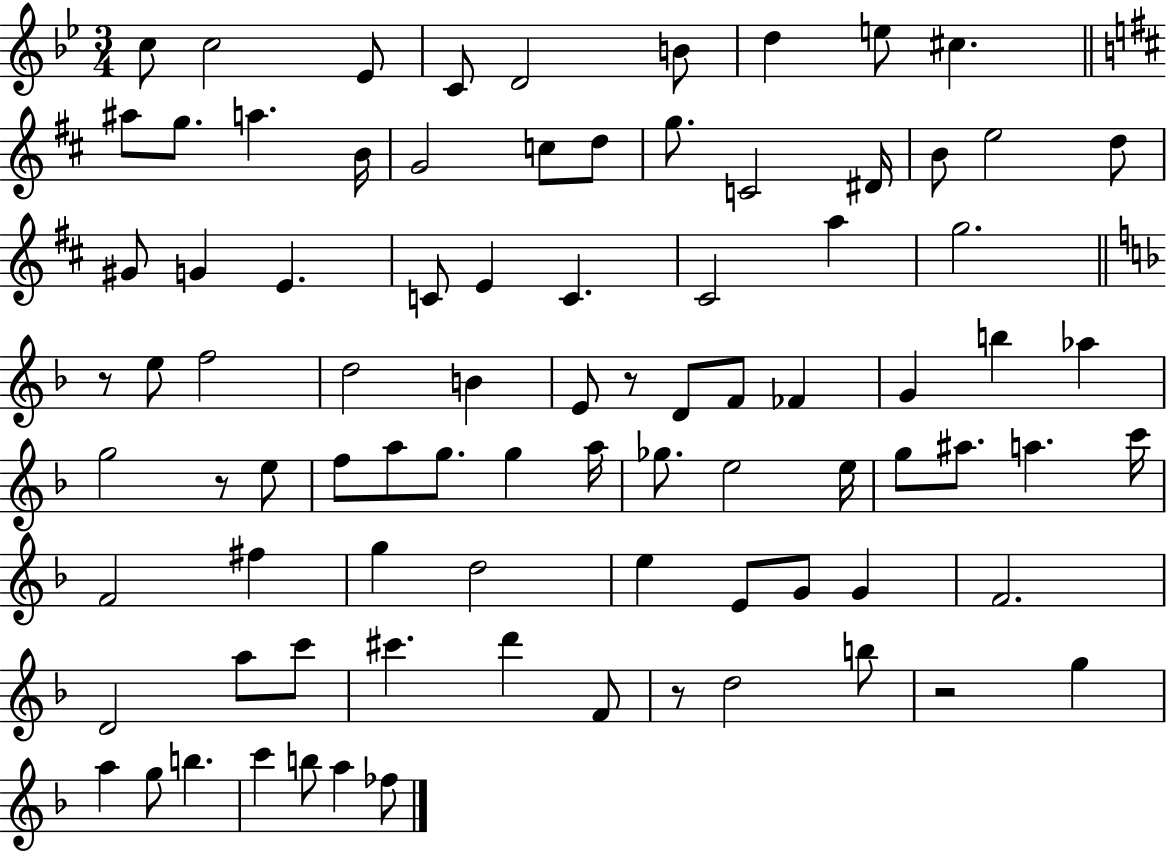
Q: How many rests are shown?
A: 5